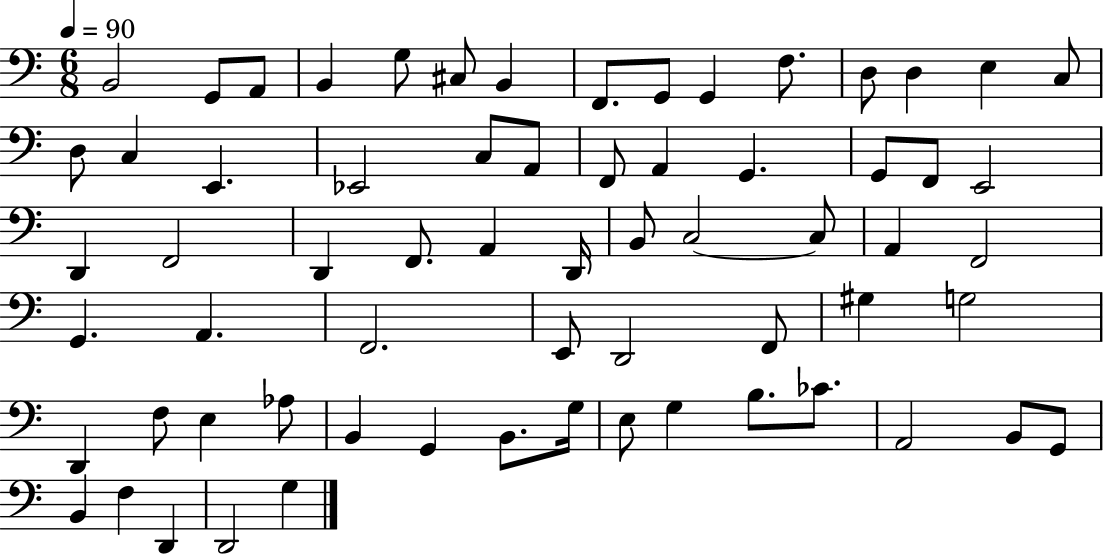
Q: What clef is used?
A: bass